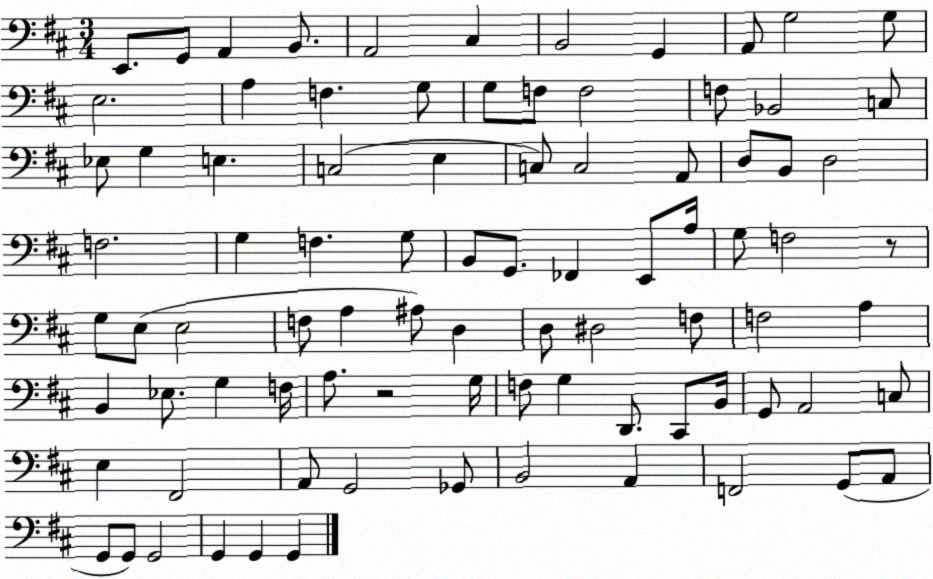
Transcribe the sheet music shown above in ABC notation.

X:1
T:
M:3/4
L:1/8
K:D clef=bass
E,,3/2 G,, A,,2 B,,3/2 | A,,4 C,2 | B,,4 G,,2 | A,, G,4 G, |
E,6 | A,2 =F,3 G, | G, =F, =F,4 | =F, _B,,4 =C, |
_E, G,2 =E,3 | (=C,4 E,2 | =C,) =C,4 A,, | D, B,, D,4 |
=F,6 | G,2 =F,3 G, | B,, G,,3/2 _F,,2 E,, A,/2 | G, =F,4 z |
G, (E, E,4 | =F, A,2 ^A,) D,2 | D, ^D,4 =F, | =F,4 A,2 |
B,,2 _E,3/2 G,2 =F,/2 | A,3/2 z4 G,/2 | =F, G,2 D,,3/2 C,, B,,/2 | G,, A,,4 =C, |
E,2 F,,4 | A,, G,,4 _G,, | B,,4 A,,2 | =F,,4 (G,, A,, |
G,, G,,) G,,4 | G,,2 G,,2 G,,2 |]